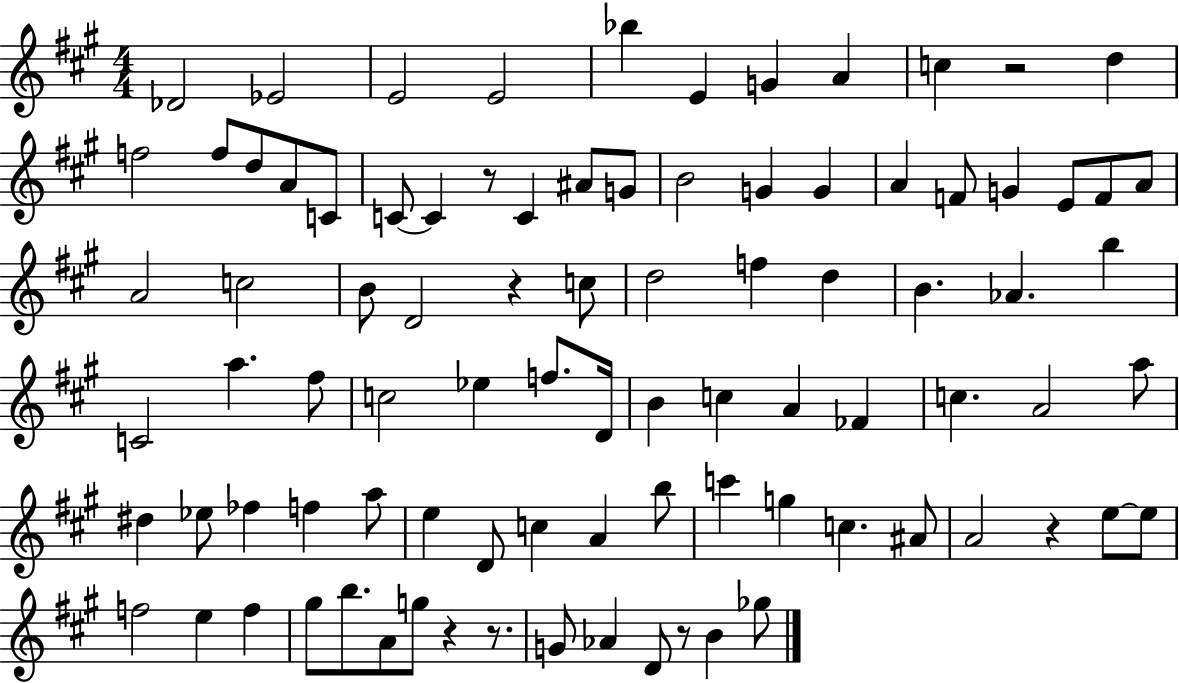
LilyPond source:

{
  \clef treble
  \numericTimeSignature
  \time 4/4
  \key a \major
  des'2 ees'2 | e'2 e'2 | bes''4 e'4 g'4 a'4 | c''4 r2 d''4 | \break f''2 f''8 d''8 a'8 c'8 | c'8~ c'4 r8 c'4 ais'8 g'8 | b'2 g'4 g'4 | a'4 f'8 g'4 e'8 f'8 a'8 | \break a'2 c''2 | b'8 d'2 r4 c''8 | d''2 f''4 d''4 | b'4. aes'4. b''4 | \break c'2 a''4. fis''8 | c''2 ees''4 f''8. d'16 | b'4 c''4 a'4 fes'4 | c''4. a'2 a''8 | \break dis''4 ees''8 fes''4 f''4 a''8 | e''4 d'8 c''4 a'4 b''8 | c'''4 g''4 c''4. ais'8 | a'2 r4 e''8~ e''8 | \break f''2 e''4 f''4 | gis''8 b''8. a'8 g''8 r4 r8. | g'8 aes'4 d'8 r8 b'4 ges''8 | \bar "|."
}